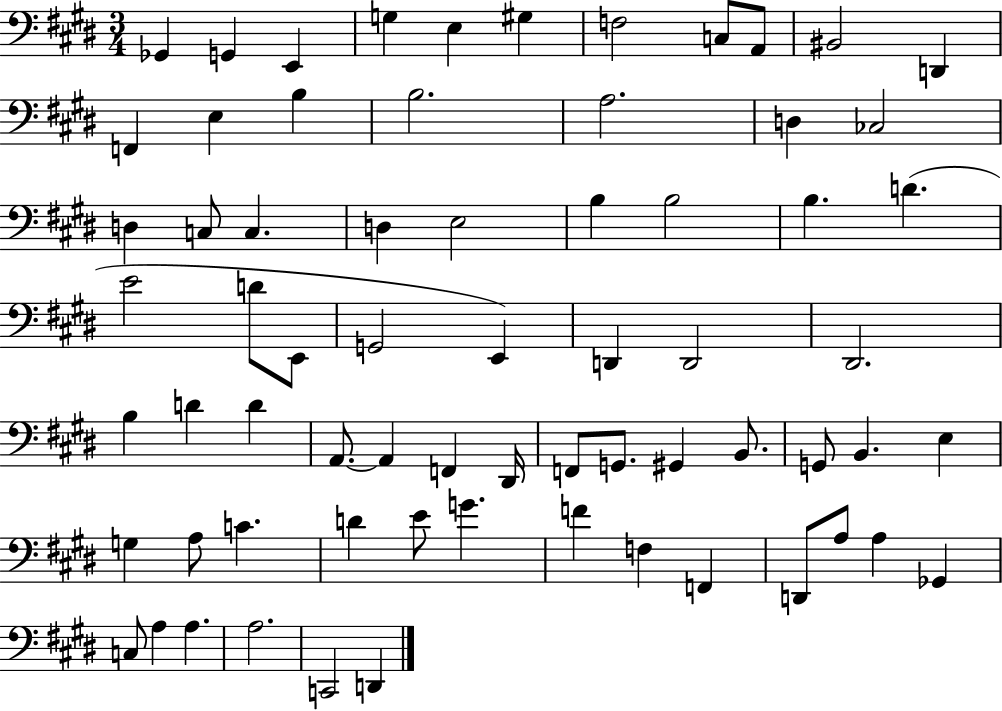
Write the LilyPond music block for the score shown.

{
  \clef bass
  \numericTimeSignature
  \time 3/4
  \key e \major
  ges,4 g,4 e,4 | g4 e4 gis4 | f2 c8 a,8 | bis,2 d,4 | \break f,4 e4 b4 | b2. | a2. | d4 ces2 | \break d4 c8 c4. | d4 e2 | b4 b2 | b4. d'4.( | \break e'2 d'8 e,8 | g,2 e,4) | d,4 d,2 | dis,2. | \break b4 d'4 d'4 | a,8.~ a,4 f,4 dis,16 | f,8 g,8. gis,4 b,8. | g,8 b,4. e4 | \break g4 a8 c'4. | d'4 e'8 g'4. | f'4 f4 f,4 | d,8 a8 a4 ges,4 | \break c8 a4 a4. | a2. | c,2 d,4 | \bar "|."
}